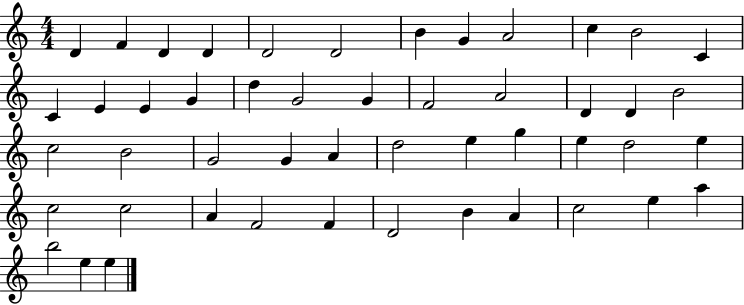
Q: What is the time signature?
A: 4/4